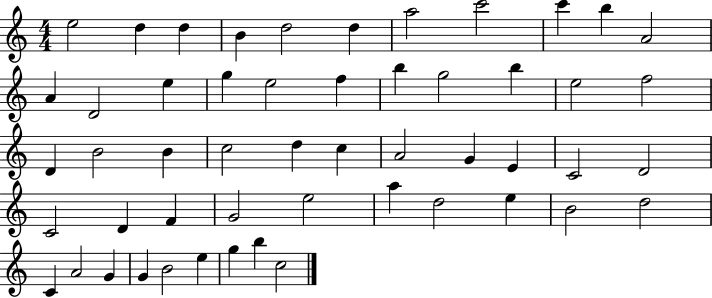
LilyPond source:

{
  \clef treble
  \numericTimeSignature
  \time 4/4
  \key c \major
  e''2 d''4 d''4 | b'4 d''2 d''4 | a''2 c'''2 | c'''4 b''4 a'2 | \break a'4 d'2 e''4 | g''4 e''2 f''4 | b''4 g''2 b''4 | e''2 f''2 | \break d'4 b'2 b'4 | c''2 d''4 c''4 | a'2 g'4 e'4 | c'2 d'2 | \break c'2 d'4 f'4 | g'2 e''2 | a''4 d''2 e''4 | b'2 d''2 | \break c'4 a'2 g'4 | g'4 b'2 e''4 | g''4 b''4 c''2 | \bar "|."
}